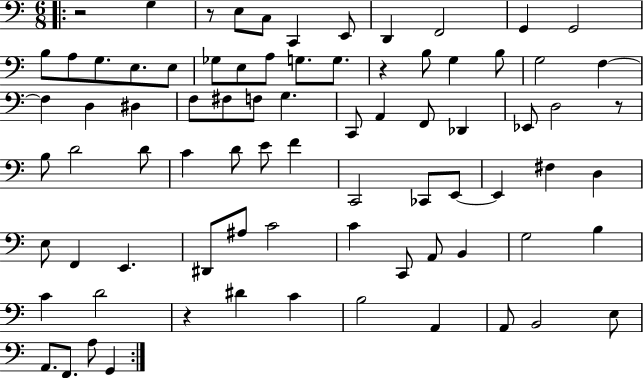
{
  \clef bass
  \numericTimeSignature
  \time 6/8
  \key c \major
  \repeat volta 2 { \bar ".|:" r2 g4 | r8 e8 c8 c,4 e,8 | d,4 f,2 | g,4 g,2 | \break b8 a8 g8. e8. e8 | ges8 e8 a8 g8. g8. | r4 b8 g4 b8 | g2 f4~ | \break f4 d4 dis4 | f8 fis8 f8 g4. | c,8 a,4 f,8 des,4 | ees,8 d2 r8 | \break b8 d'2 d'8 | c'4 d'8 e'8 f'4 | c,2 ces,8 e,8~ | e,4 fis4 d4 | \break e8 f,4 e,4. | dis,8 ais8 c'2 | c'4 c,8 a,8 b,4 | g2 b4 | \break c'4 d'2 | r4 dis'4 c'4 | b2 a,4 | a,8 b,2 e8 | \break a,8. f,8. a8 g,4 | }
}